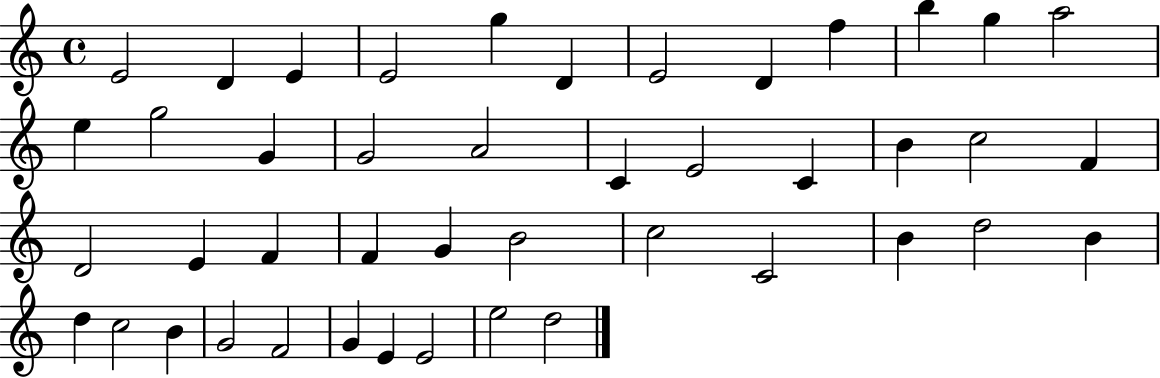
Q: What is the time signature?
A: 4/4